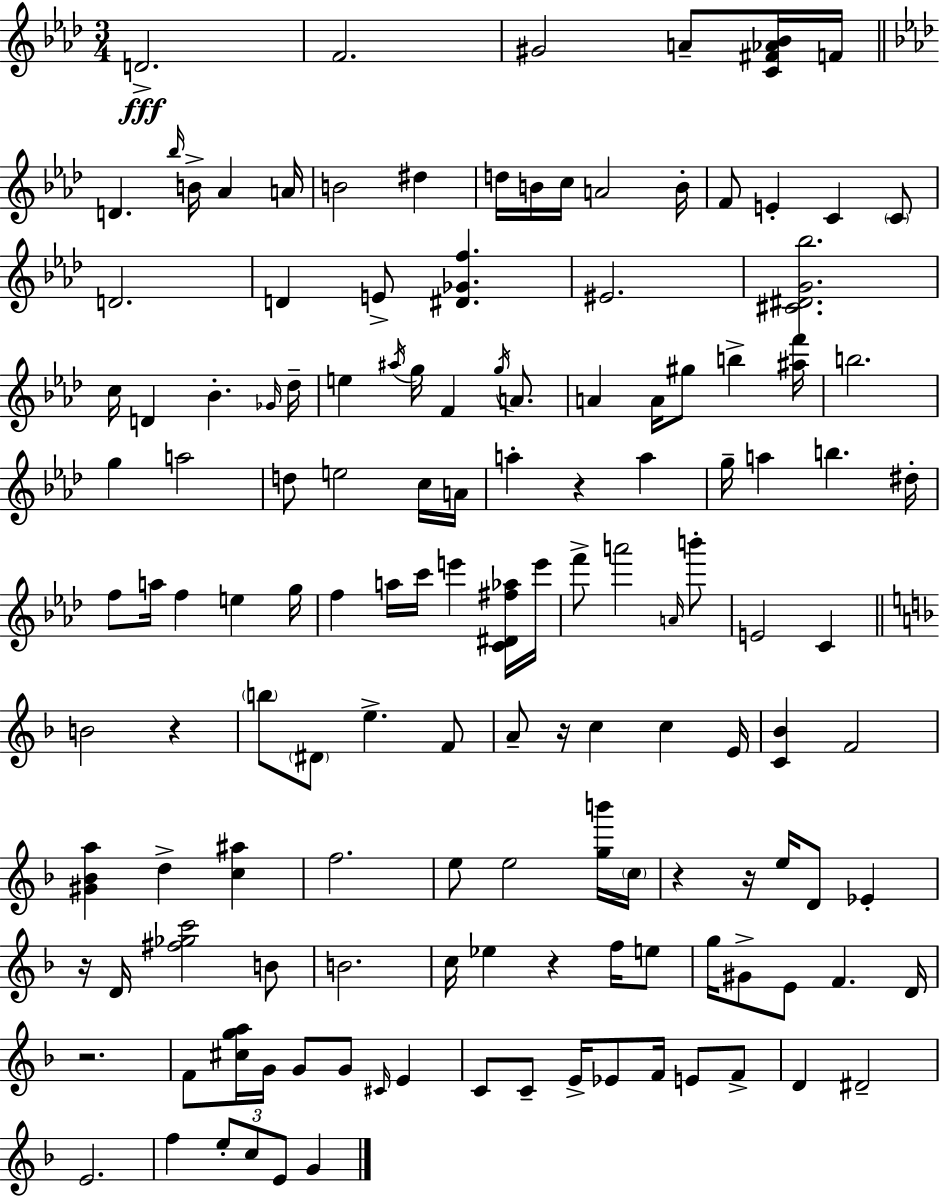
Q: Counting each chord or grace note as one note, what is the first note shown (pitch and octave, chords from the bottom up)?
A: D4